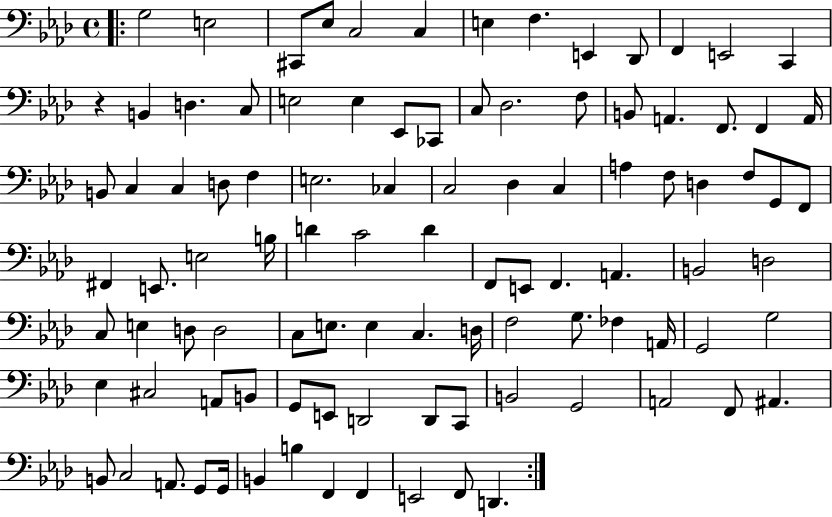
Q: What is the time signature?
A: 4/4